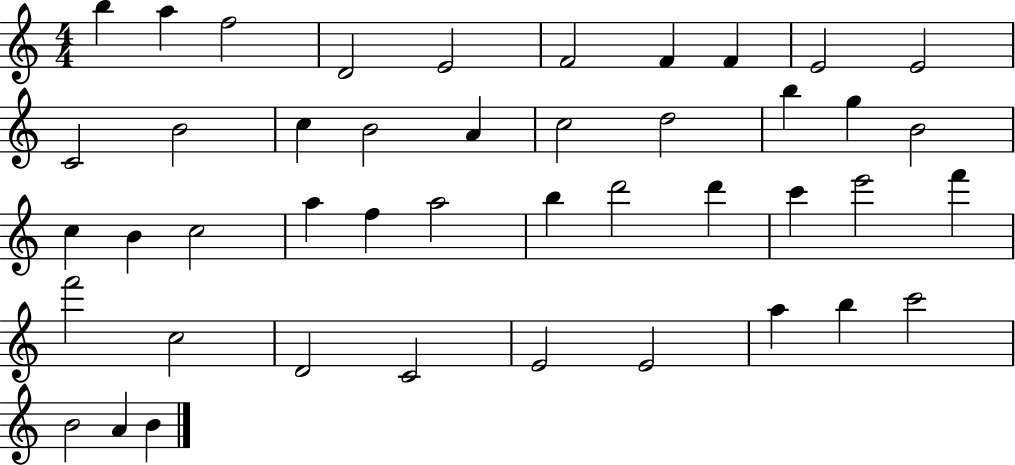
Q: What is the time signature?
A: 4/4